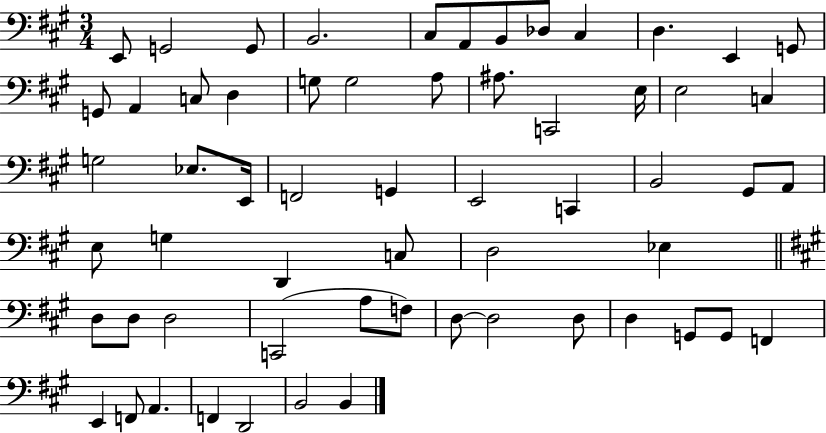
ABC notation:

X:1
T:
M:3/4
L:1/8
K:A clef=bass
E,, =G,,4 =G,, | B,,6 | C, A,, B,, _D, C,2 | D,3 E,,2 =G,, |
=G,, A,,2 =C, D,2 | =G, =G,4 A, | ^A,3/2 =C,,4 E,/2 | E,4 =C,2 |
=G,4 _E,3/2 =E,,/2 | =F,,4 =G,,2 | E,,4 =C,,2 | B,,4 G,, A,, |
E, =G,2 D,,2 =C, | D,4 _E,2 ||
K:A clef=bass
D, D, D,4 | (=C,,4 A, =F,) | D,- D,4 D, | D,2 =G,, =G,, =F,,2 |
E,,2 =F,, A,,3 | =F,,2 D,,4 | B,,4 B,,2 |]